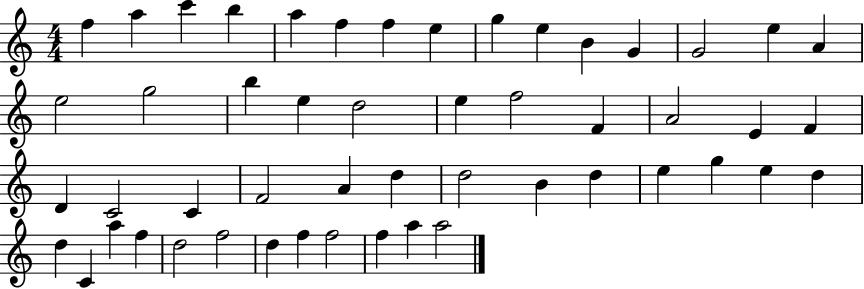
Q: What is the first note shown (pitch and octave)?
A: F5